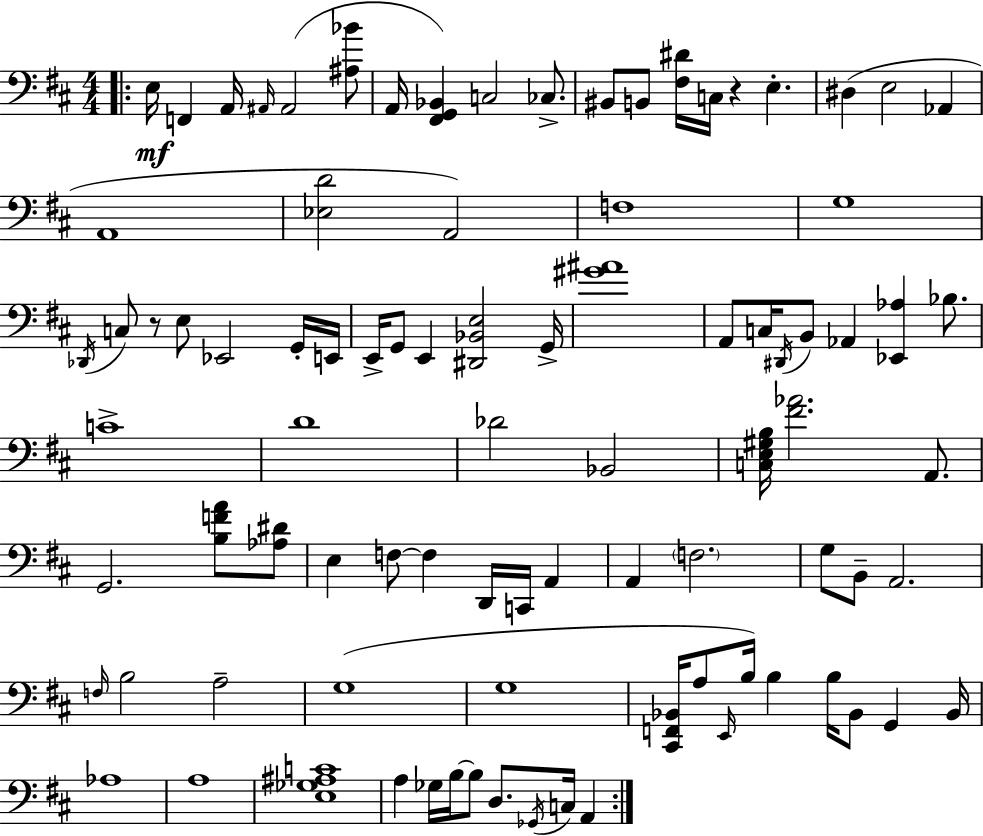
X:1
T:
M:4/4
L:1/8
K:D clef=bass
|: !mf!E,/2 =F,,2 A,,/2 {^A,,/2} (^A,,4 [^A,_B] | A,,/2 [F,,G,,_B,,]2) =C,4 !accent!_C,3/2 | ^B,, =B,, [F,^D]/2 =C,/2 z2 .E,3 | (^D,2 E,4 _A,,2 |
A,,8 | [_E,D]4 A,,4) | =F,8 | G,8 |
{/_D,,/2} =C, z E, _E,,4 .G,,/2 =E,,/2 | !accent!E,,/2 G,, E,,2 [^D,,_B,,E,]4 !accent!G,,/2 | [^G^A]8 | A,, =C,/2 {/^D,,/2} B,, _A,,2 [_E,,_A,]2 _B,3/2 |
!accent!=C8 | D8 | _D4 _B,,4 | [=C,E,^G,B,]/2 [F_A]6 =A,,3/2 |
G,,6 [B,=FA] [_A,^D] | E,2 =F,- =F,2 D,,/2 =C,,/2 A,,2 | A,,2 =F,6 | G, !tenuto!B,, A,,6 |
{=F,/2} B,4 !tenuto!A,4 | (G,8 | G,8 | [C,,=F,,_B,,]/2 A, {E,,/2} =B,/2) =B,2 =B,/2 _B,, G,,2 _B,,/2 |
_A,8 | A,8 | [E,_G,^A,=C]8 | A,2 _G,/2 B,/2- B, D,3/2 {/_G,,/2} =C,/2 A,,2 :|